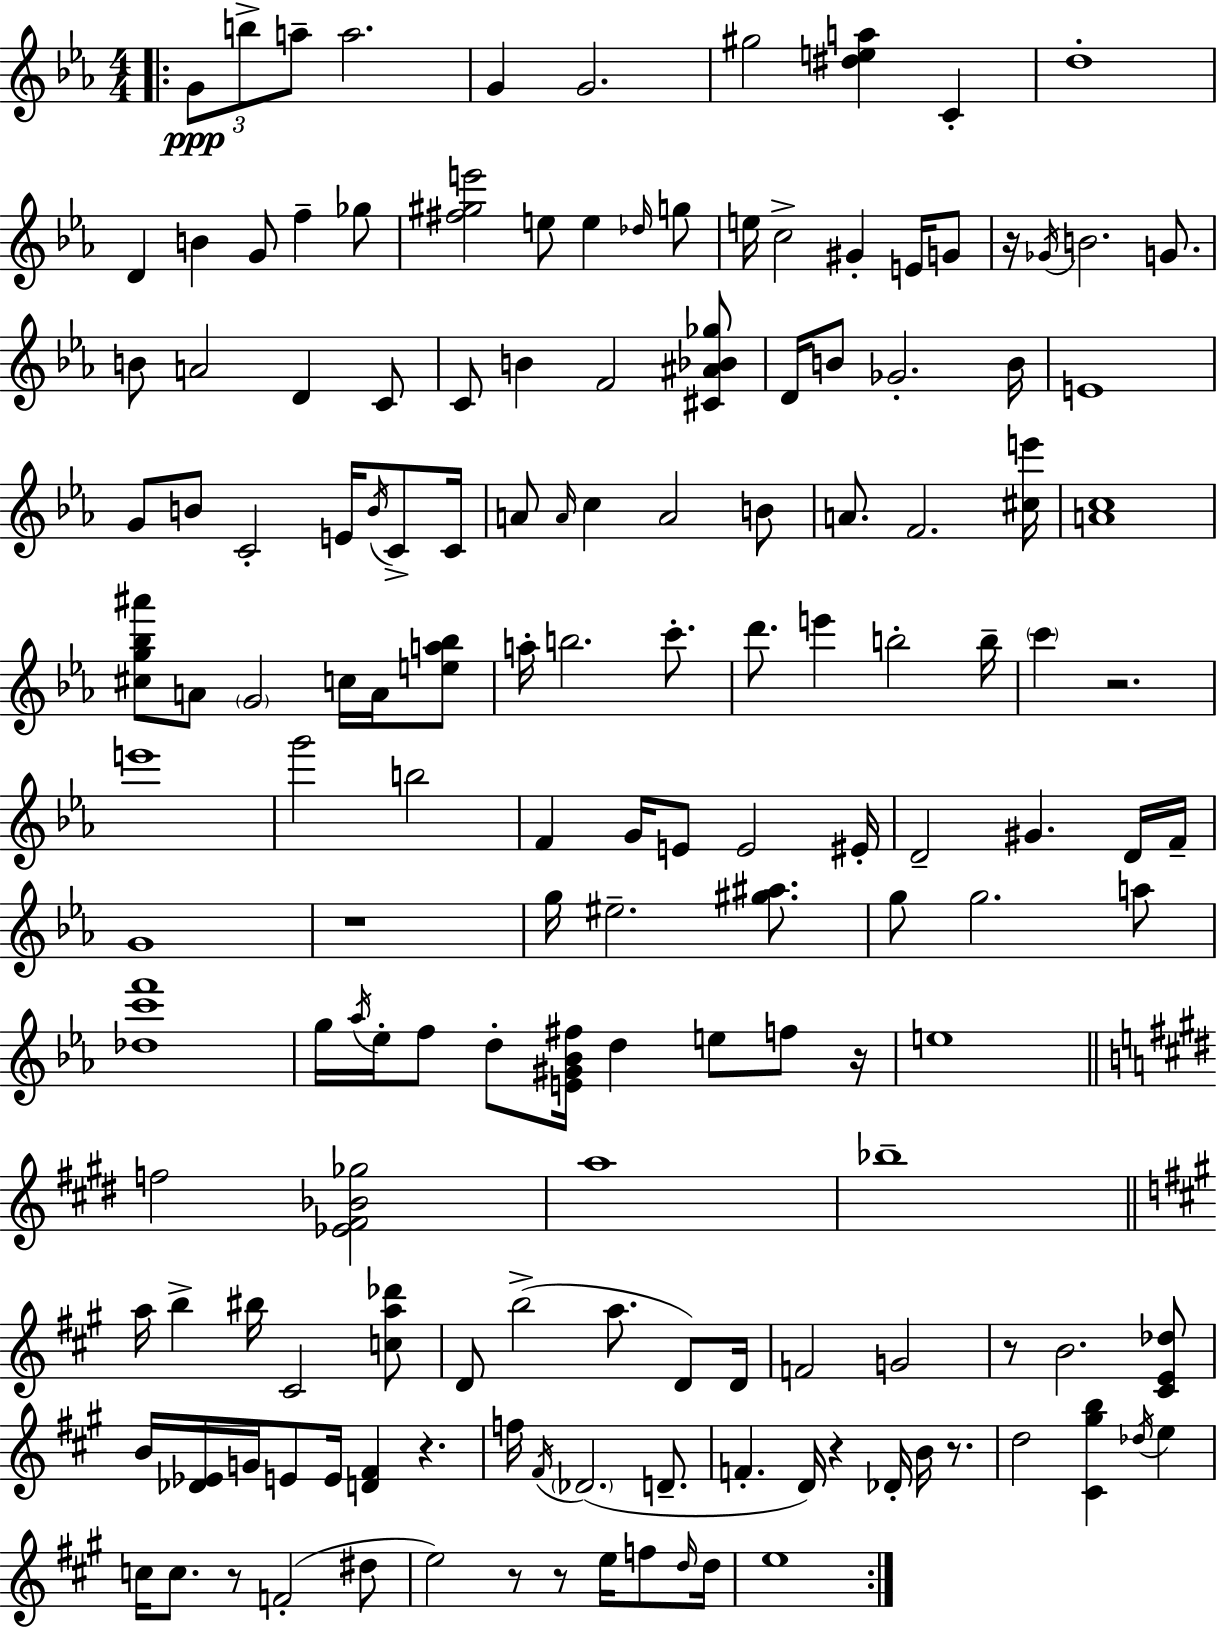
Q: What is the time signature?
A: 4/4